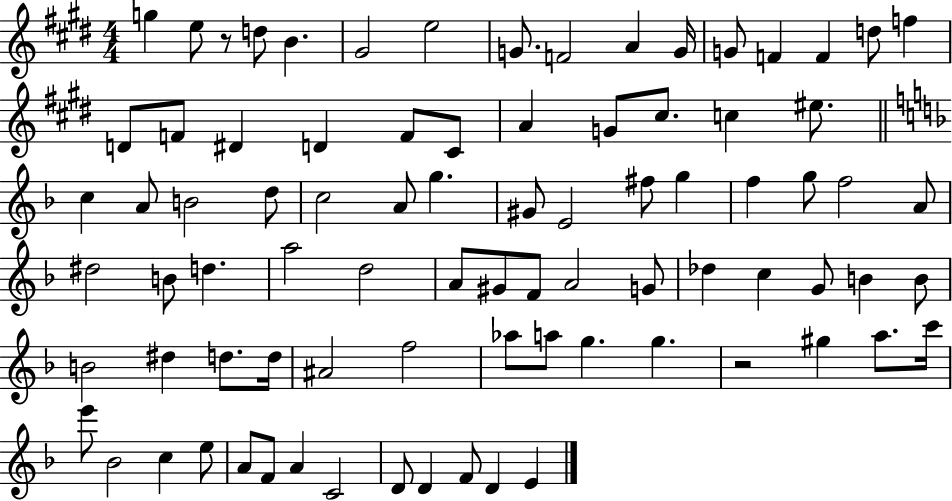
G5/q E5/e R/e D5/e B4/q. G#4/h E5/h G4/e. F4/h A4/q G4/s G4/e F4/q F4/q D5/e F5/q D4/e F4/e D#4/q D4/q F4/e C#4/e A4/q G4/e C#5/e. C5/q E#5/e. C5/q A4/e B4/h D5/e C5/h A4/e G5/q. G#4/e E4/h F#5/e G5/q F5/q G5/e F5/h A4/e D#5/h B4/e D5/q. A5/h D5/h A4/e G#4/e F4/e A4/h G4/e Db5/q C5/q G4/e B4/q B4/e B4/h D#5/q D5/e. D5/s A#4/h F5/h Ab5/e A5/e G5/q. G5/q. R/h G#5/q A5/e. C6/s E6/e Bb4/h C5/q E5/e A4/e F4/e A4/q C4/h D4/e D4/q F4/e D4/q E4/q